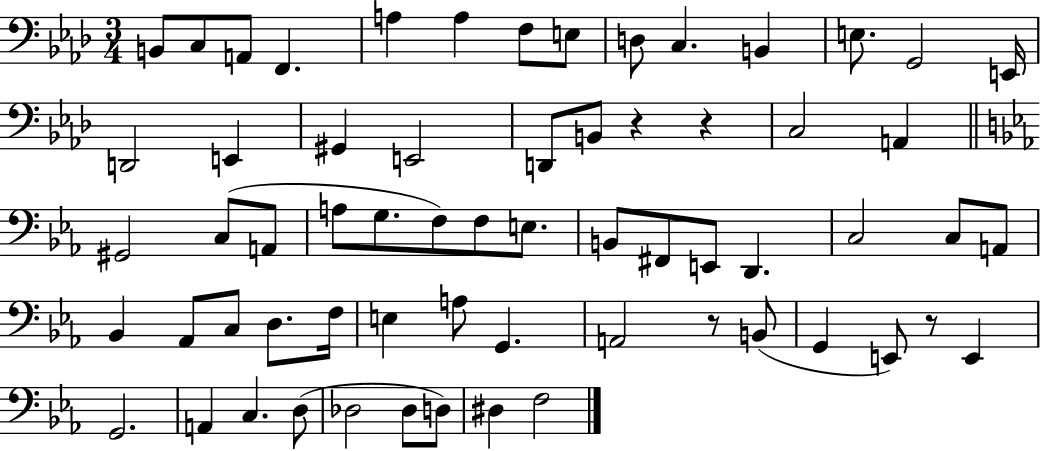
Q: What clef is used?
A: bass